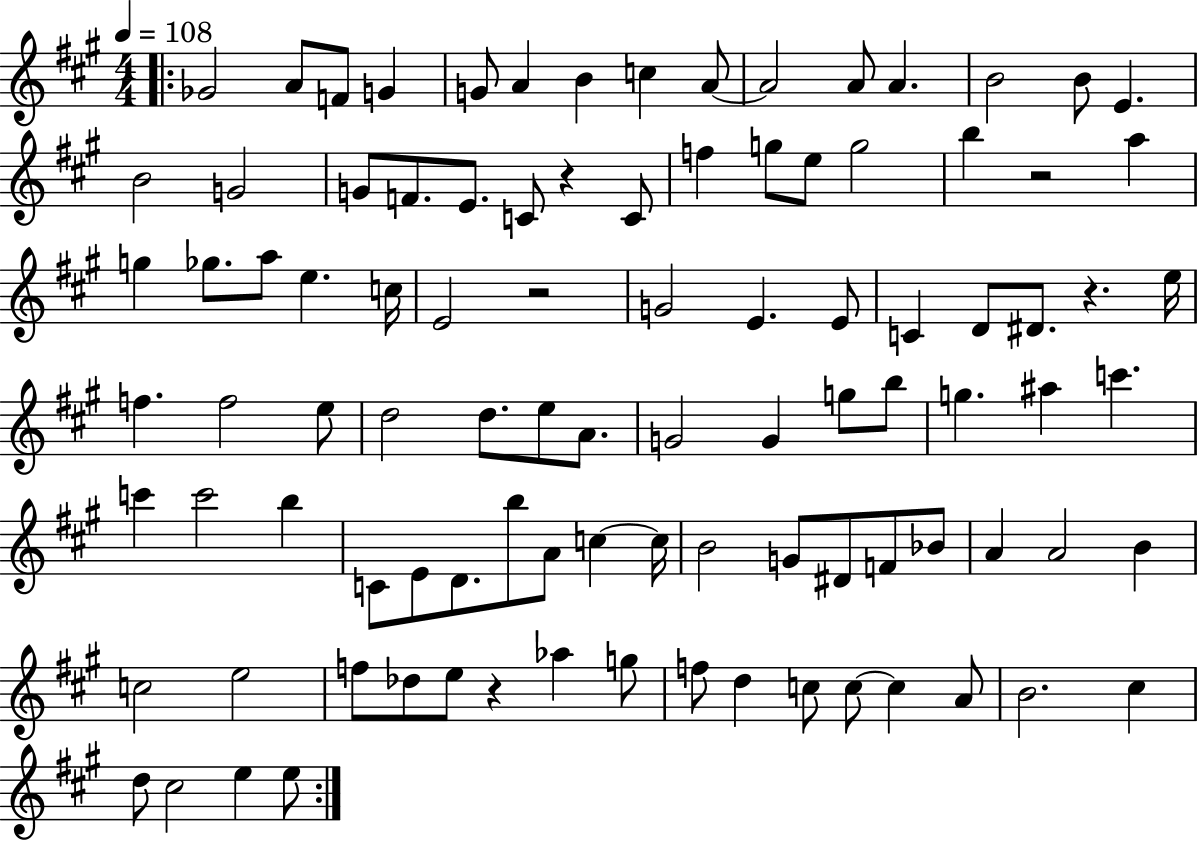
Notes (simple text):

Gb4/h A4/e F4/e G4/q G4/e A4/q B4/q C5/q A4/e A4/h A4/e A4/q. B4/h B4/e E4/q. B4/h G4/h G4/e F4/e. E4/e. C4/e R/q C4/e F5/q G5/e E5/e G5/h B5/q R/h A5/q G5/q Gb5/e. A5/e E5/q. C5/s E4/h R/h G4/h E4/q. E4/e C4/q D4/e D#4/e. R/q. E5/s F5/q. F5/h E5/e D5/h D5/e. E5/e A4/e. G4/h G4/q G5/e B5/e G5/q. A#5/q C6/q. C6/q C6/h B5/q C4/e E4/e D4/e. B5/e A4/e C5/q C5/s B4/h G4/e D#4/e F4/e Bb4/e A4/q A4/h B4/q C5/h E5/h F5/e Db5/e E5/e R/q Ab5/q G5/e F5/e D5/q C5/e C5/e C5/q A4/e B4/h. C#5/q D5/e C#5/h E5/q E5/e